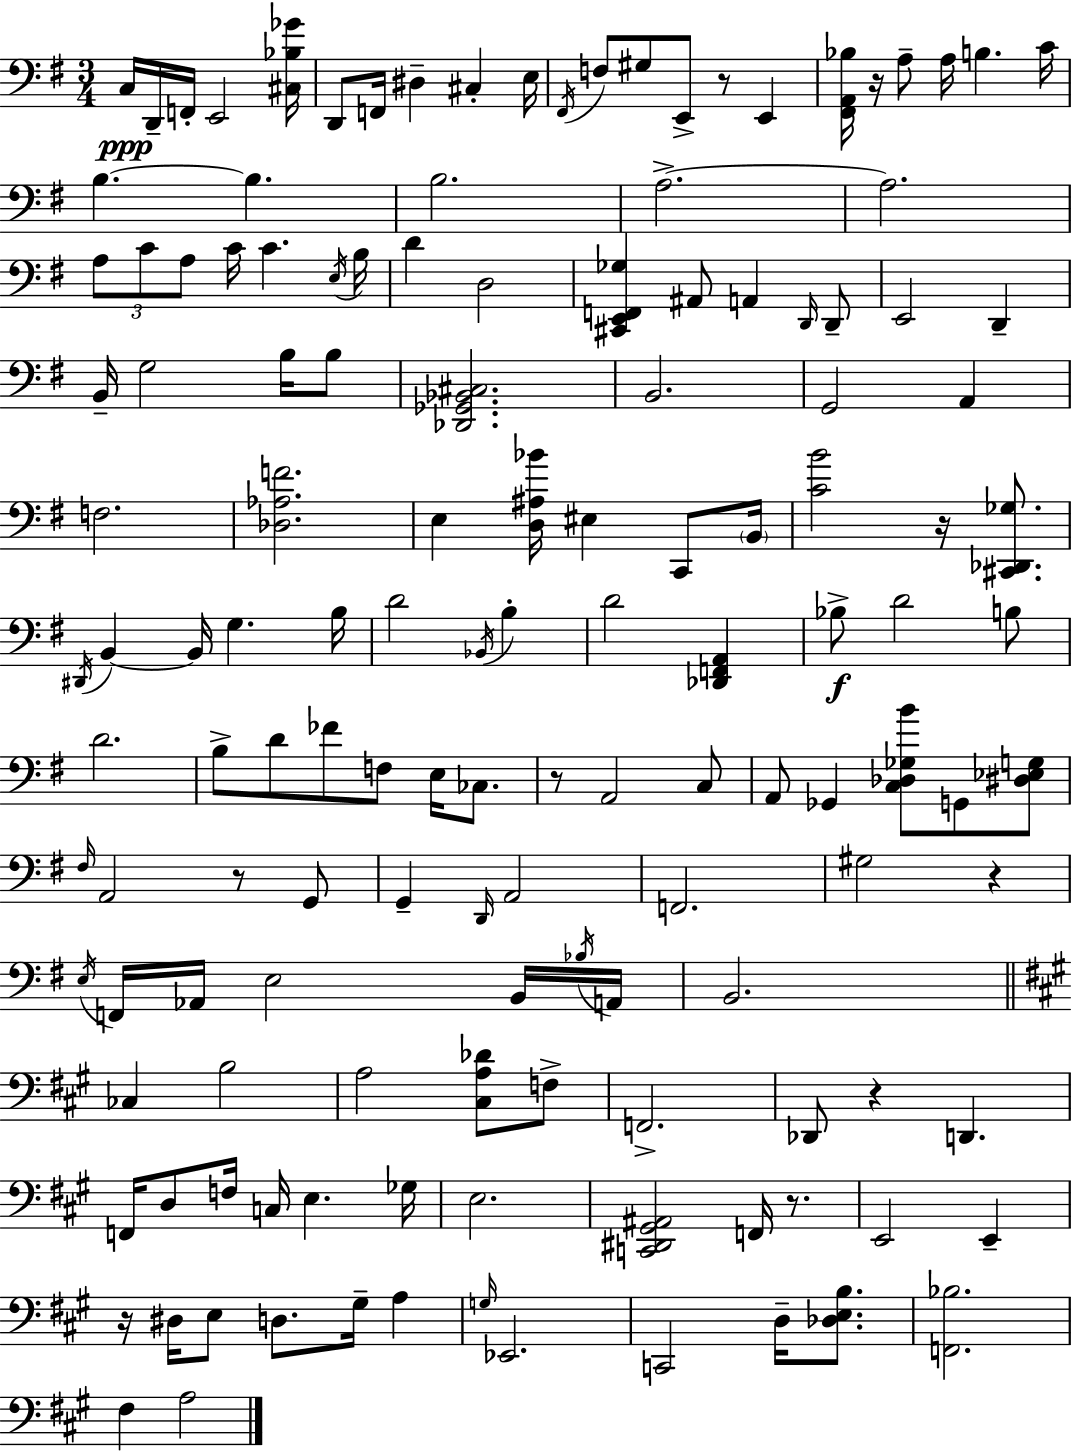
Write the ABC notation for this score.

X:1
T:
M:3/4
L:1/8
K:G clef=bass
!ppp!C,/2 !tenuto!D,,/2 .=F,,/2 E,,4 [^C,_B,_G]/2 | D,, =F,,/2 !tenuto!^D,2 .^C,2 E,/2 | {/F,,/2} =F, ^G, !accent!E,, z E,,2 | [F,,A,,_B,]/2 z/2 !tenuto!A, A,/2 =B,3 C/2 |
B,3- B,3 | B,6 | !accent!A,6- | A,6 |
(3A, C A, C/2 C3 {/E,/2} B,/2 | D2 D,4 | [^C,,E,,=F,,_G,]2 ^A,, =A,,2 {D,,/2} !tenuto!D,, | E,,4 !tenuto!D,,2 |
!tenuto!B,,/2 G,4 B,/2 B, | [_D,,_G,,_B,,^C,]6 | B,,6 | G,,4 A,,2 |
=F,6 | [_D,_A,=F]6 | E,2 [D,^A,_B]/2 ^E,2 C,, =B,,/2 | [CB]4 z/2 [^C,,_D,,_G,]3/2 |
{/^D,,/2} B,,2- B,,/2 G,3 B,/2 | D4 {/_B,,/2} .=B,2 | D4 [_D,,=F,,A,,]2 | !f!!accent!_B, D4 =B, |
D6 | !accent!B, D _F =F, E,/2 _C,3/2 | z A,,4 C, | A,, _G,,2 [C,_D,_G,B] =G,, [^D,_E,=G,] |
{F,/2} A,,4 z G,, | !tenuto!G,,2 {D,,/2} A,,4 | =F,,6 | ^G,4 z2 |
{/E,/2} =F,,/2 _A,,/2 E,4 B,,/2 {/_B,/2} =A,,/2 | B,,6 ||
K:A clef=bass
_C,2 B,4 | A,4 [C,A,_D] !accent!=F, | !accent!=F,,6 | _D,, z2 =D,,3 |
=F,,/2 D, =F,/2 =C,/2 E,3 _G,/2 | E,6 | [=C,,^D,,G,,^A,,]4 =F,,/2 z3/2 | E,,4 !tenuto!E,,2 |
z/2 ^D,/2 E, =D,3/2 !tenuto!G,/2 A,2 | {=G,/2} _E,,6 | =C,,4 !tenuto!D,/2 [_D,E,B,]3/2 | [=F,,_B,]6 |
F,2 A,4 |]